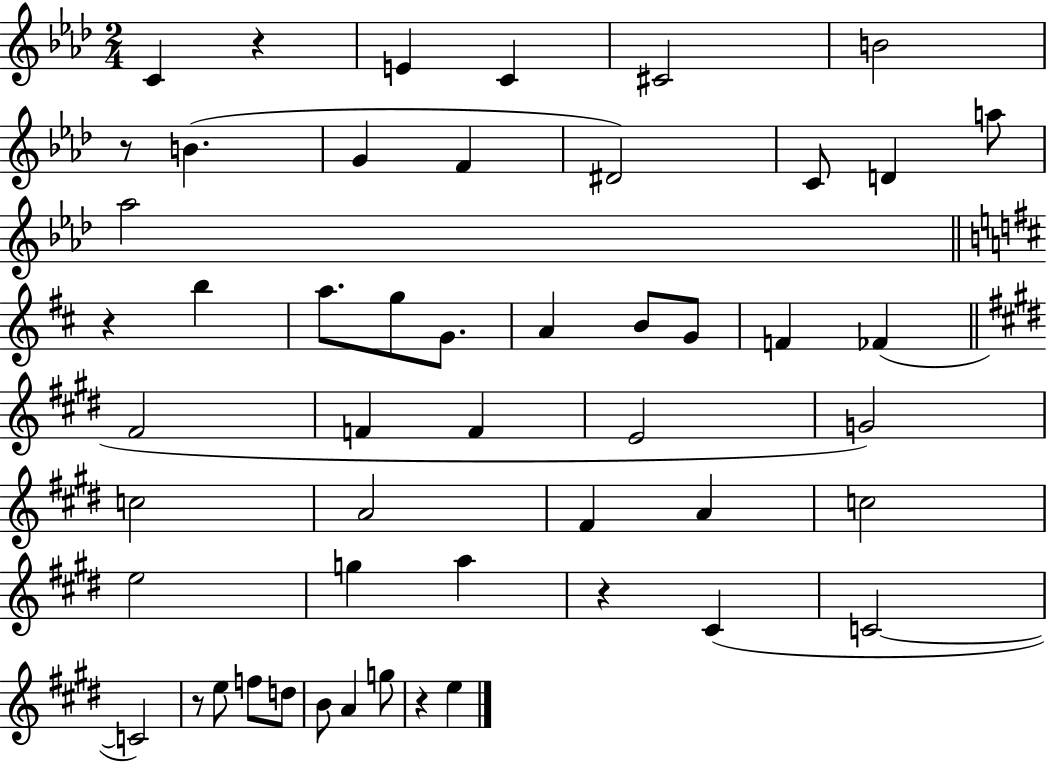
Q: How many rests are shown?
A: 6